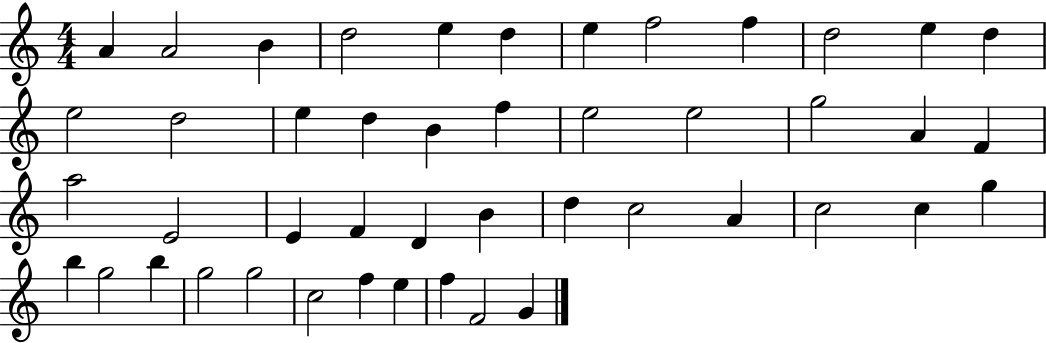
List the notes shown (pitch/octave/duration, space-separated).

A4/q A4/h B4/q D5/h E5/q D5/q E5/q F5/h F5/q D5/h E5/q D5/q E5/h D5/h E5/q D5/q B4/q F5/q E5/h E5/h G5/h A4/q F4/q A5/h E4/h E4/q F4/q D4/q B4/q D5/q C5/h A4/q C5/h C5/q G5/q B5/q G5/h B5/q G5/h G5/h C5/h F5/q E5/q F5/q F4/h G4/q